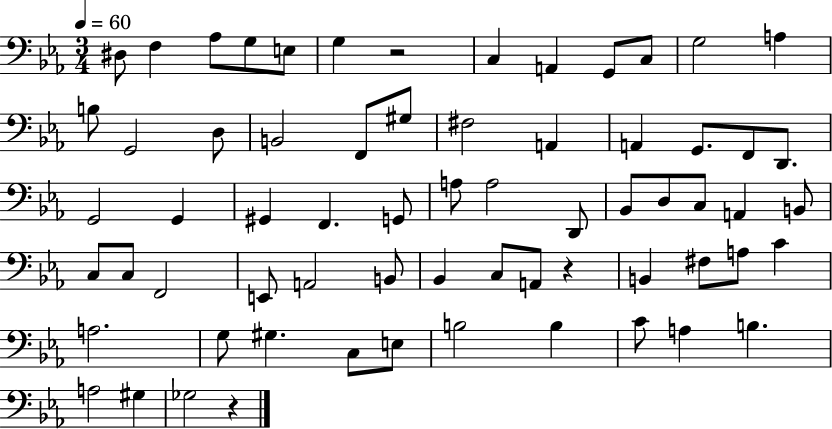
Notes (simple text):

D#3/e F3/q Ab3/e G3/e E3/e G3/q R/h C3/q A2/q G2/e C3/e G3/h A3/q B3/e G2/h D3/e B2/h F2/e G#3/e F#3/h A2/q A2/q G2/e. F2/e D2/e. G2/h G2/q G#2/q F2/q. G2/e A3/e A3/h D2/e Bb2/e D3/e C3/e A2/q B2/e C3/e C3/e F2/h E2/e A2/h B2/e Bb2/q C3/e A2/e R/q B2/q F#3/e A3/e C4/q A3/h. G3/e G#3/q. C3/e E3/e B3/h B3/q C4/e A3/q B3/q. A3/h G#3/q Gb3/h R/q